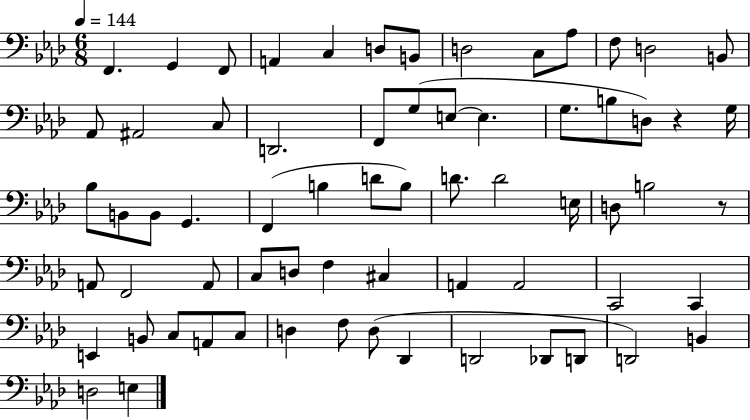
{
  \clef bass
  \numericTimeSignature
  \time 6/8
  \key aes \major
  \tempo 4 = 144
  f,4. g,4 f,8 | a,4 c4 d8 b,8 | d2 c8 aes8 | f8 d2 b,8 | \break aes,8 ais,2 c8 | d,2. | f,8 g8( e8~ e4. | g8. b8 d8) r4 g16 | \break bes8 b,8 b,8 g,4. | f,4( b4 d'8 b8) | d'8. d'2 e16 | d8 b2 r8 | \break a,8 f,2 a,8 | c8 d8 f4 cis4 | a,4 a,2 | c,2 c,4 | \break e,4 b,8 c8 a,8 c8 | d4 f8 d8( des,4 | d,2 des,8 d,8 | d,2) b,4 | \break d2 e4 | \bar "|."
}